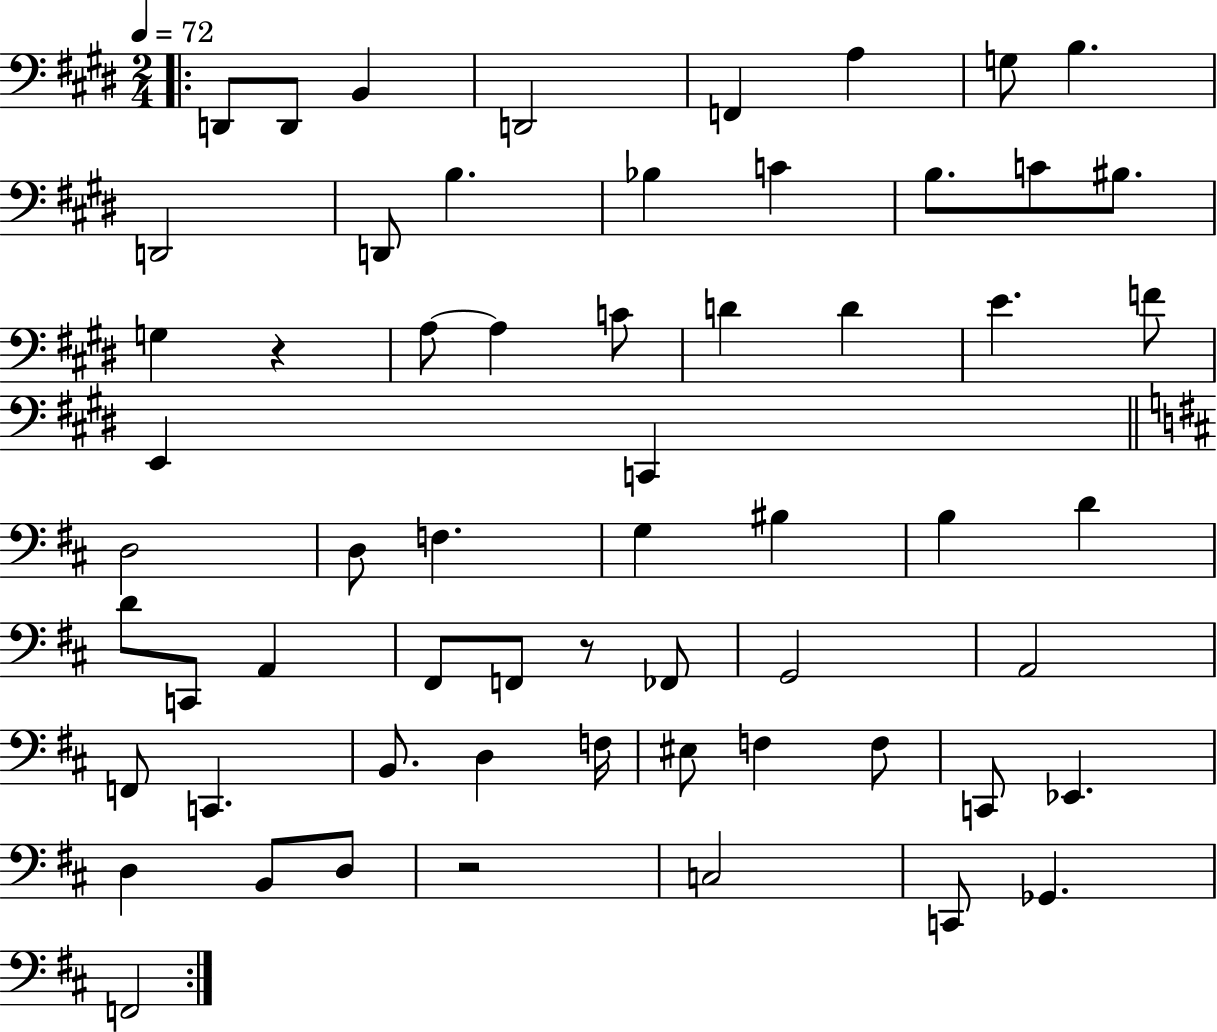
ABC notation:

X:1
T:
M:2/4
L:1/8
Q:1/4=72
K:E clef=bass
|: =D,, =D,, B,,2 | =D,,4 | =F,,2 A,2 | =G, B,3 |
=D,,4 | =D,, B,3 | _B,2 =C2 | B,3/2 =C ^B,3/2 |
=G,2 z2 | A,- A,2 =C | =D2 =D2 | E3 =F |
E,,2 =C,,2 ||
K:D clef=bass
D,4 | D, =F,3 | G,2 ^B,2 | B,2 D2 |
D =C,, A,,2 | F,, =F,, z _F,, | G,,4 | A,,4 |
=F,, =C,,3 | B,,3/2 D,2 =F,/2 | ^E, =F,2 =F, | =C,, _E,,3 |
D,2 B,, D, | z4 | =C,4 | =C,, _G,,3 |
=F,,4 :|